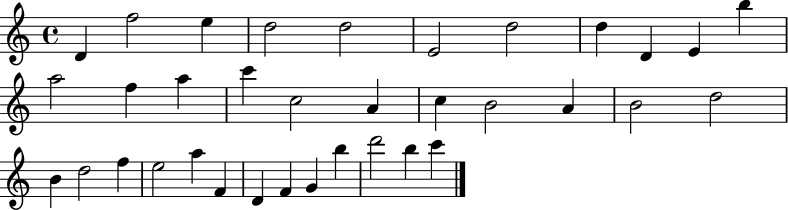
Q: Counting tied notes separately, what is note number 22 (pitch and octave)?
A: D5